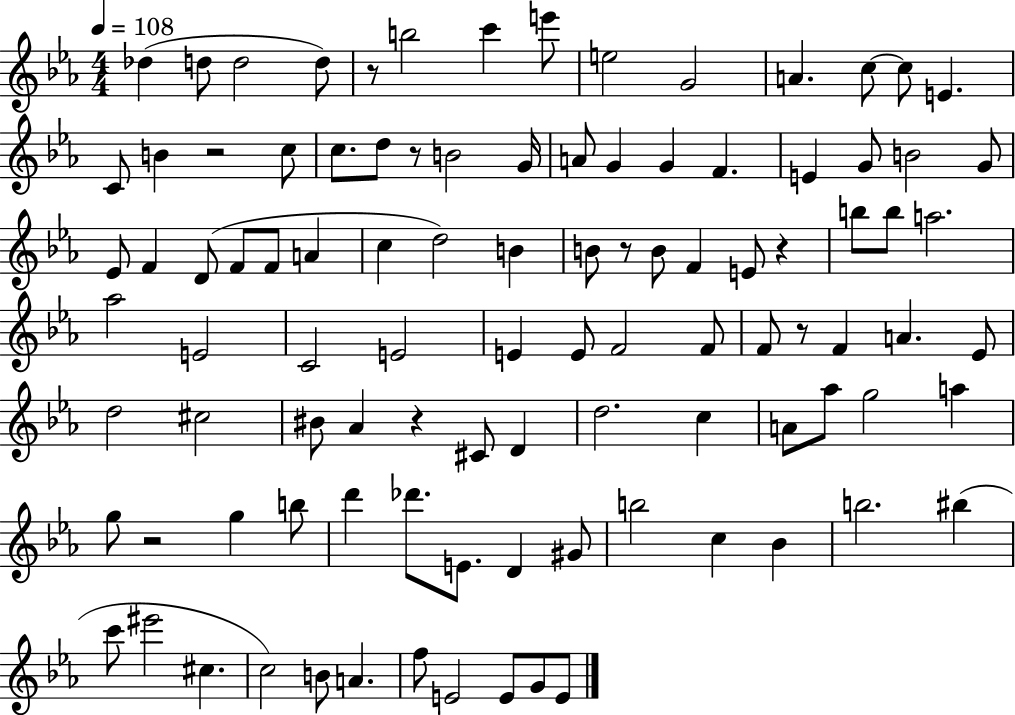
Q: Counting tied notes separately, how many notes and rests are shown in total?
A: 100